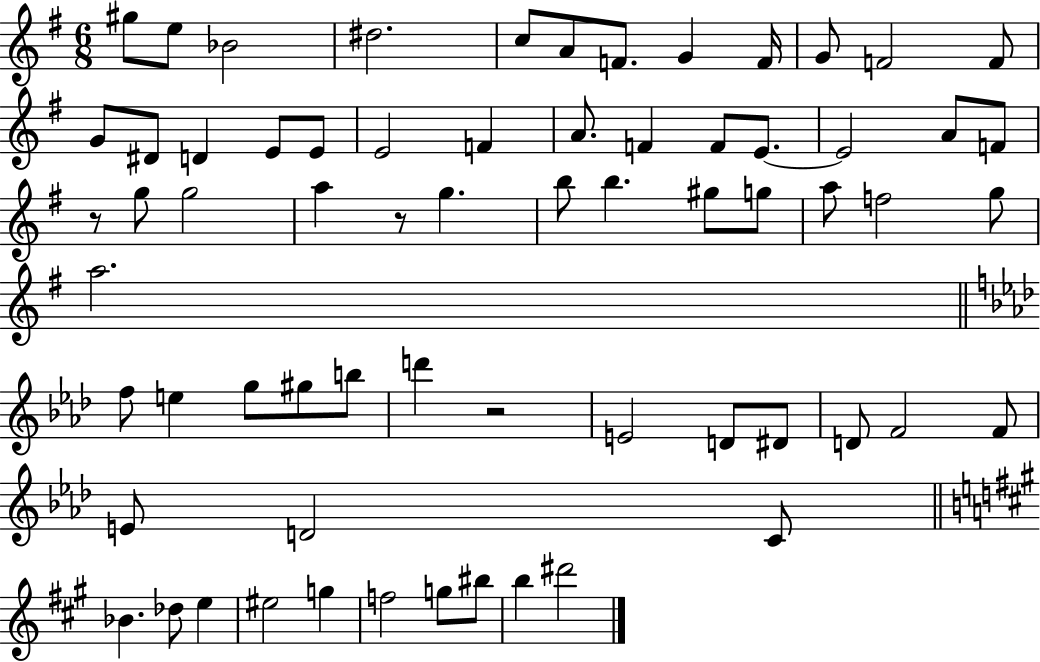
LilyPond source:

{
  \clef treble
  \numericTimeSignature
  \time 6/8
  \key g \major
  gis''8 e''8 bes'2 | dis''2. | c''8 a'8 f'8. g'4 f'16 | g'8 f'2 f'8 | \break g'8 dis'8 d'4 e'8 e'8 | e'2 f'4 | a'8. f'4 f'8 e'8.~ | e'2 a'8 f'8 | \break r8 g''8 g''2 | a''4 r8 g''4. | b''8 b''4. gis''8 g''8 | a''8 f''2 g''8 | \break a''2. | \bar "||" \break \key aes \major f''8 e''4 g''8 gis''8 b''8 | d'''4 r2 | e'2 d'8 dis'8 | d'8 f'2 f'8 | \break e'8 d'2 c'8 | \bar "||" \break \key a \major bes'4. des''8 e''4 | eis''2 g''4 | f''2 g''8 bis''8 | b''4 dis'''2 | \break \bar "|."
}